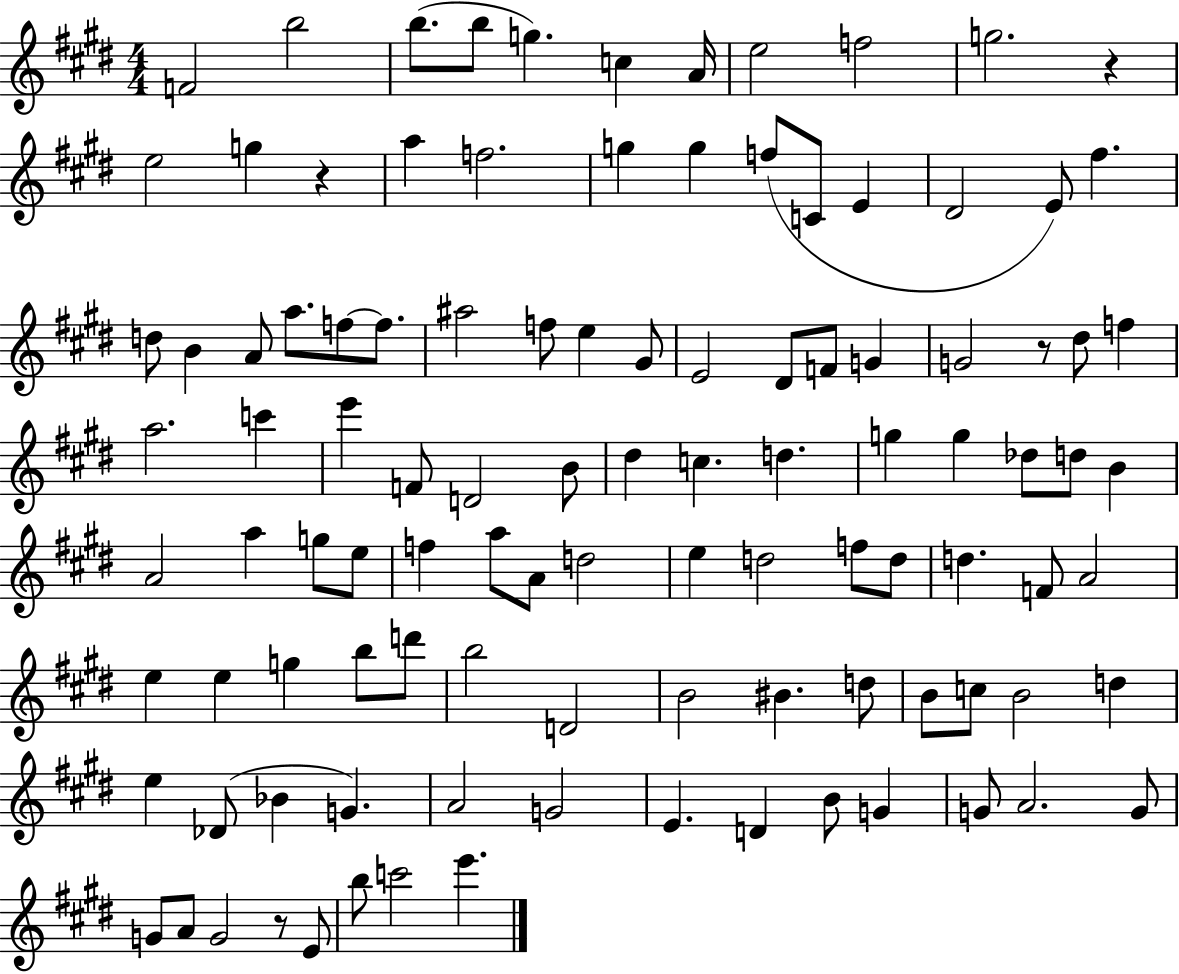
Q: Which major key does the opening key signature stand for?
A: E major